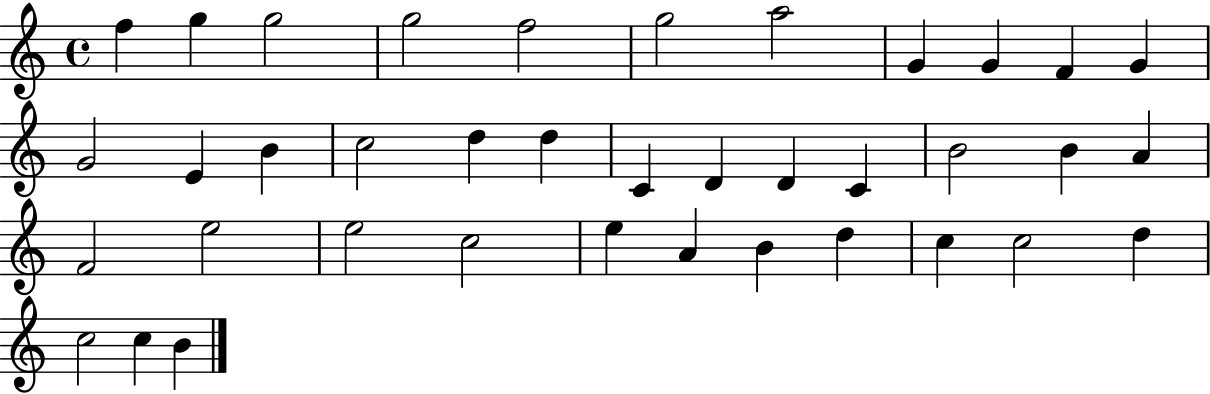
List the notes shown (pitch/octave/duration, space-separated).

F5/q G5/q G5/h G5/h F5/h G5/h A5/h G4/q G4/q F4/q G4/q G4/h E4/q B4/q C5/h D5/q D5/q C4/q D4/q D4/q C4/q B4/h B4/q A4/q F4/h E5/h E5/h C5/h E5/q A4/q B4/q D5/q C5/q C5/h D5/q C5/h C5/q B4/q